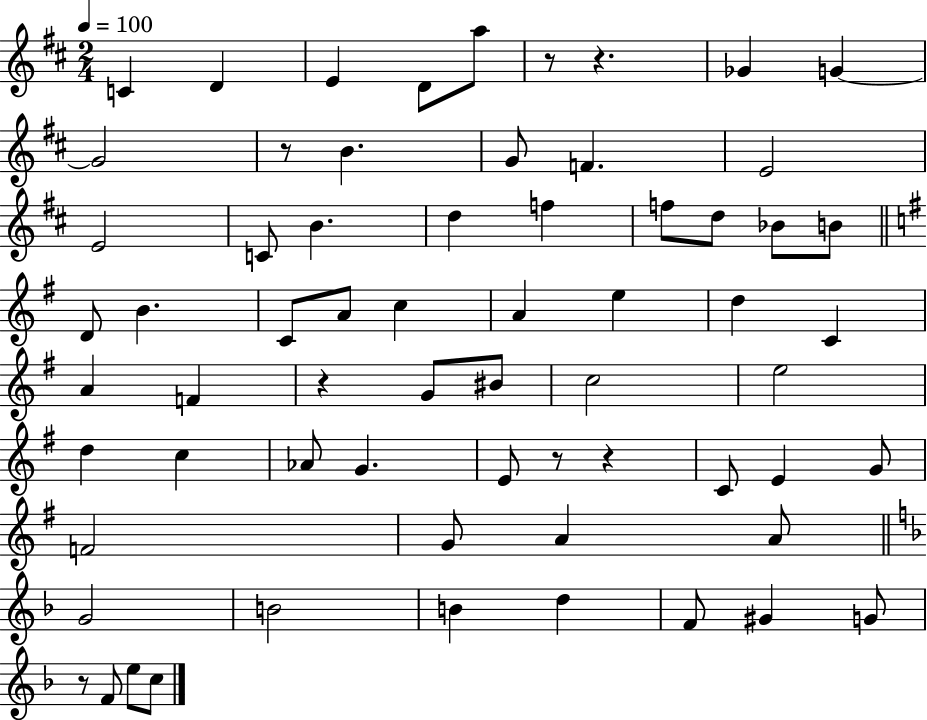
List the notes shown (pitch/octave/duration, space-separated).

C4/q D4/q E4/q D4/e A5/e R/e R/q. Gb4/q G4/q G4/h R/e B4/q. G4/e F4/q. E4/h E4/h C4/e B4/q. D5/q F5/q F5/e D5/e Bb4/e B4/e D4/e B4/q. C4/e A4/e C5/q A4/q E5/q D5/q C4/q A4/q F4/q R/q G4/e B#4/e C5/h E5/h D5/q C5/q Ab4/e G4/q. E4/e R/e R/q C4/e E4/q G4/e F4/h G4/e A4/q A4/e G4/h B4/h B4/q D5/q F4/e G#4/q G4/e R/e F4/e E5/e C5/e